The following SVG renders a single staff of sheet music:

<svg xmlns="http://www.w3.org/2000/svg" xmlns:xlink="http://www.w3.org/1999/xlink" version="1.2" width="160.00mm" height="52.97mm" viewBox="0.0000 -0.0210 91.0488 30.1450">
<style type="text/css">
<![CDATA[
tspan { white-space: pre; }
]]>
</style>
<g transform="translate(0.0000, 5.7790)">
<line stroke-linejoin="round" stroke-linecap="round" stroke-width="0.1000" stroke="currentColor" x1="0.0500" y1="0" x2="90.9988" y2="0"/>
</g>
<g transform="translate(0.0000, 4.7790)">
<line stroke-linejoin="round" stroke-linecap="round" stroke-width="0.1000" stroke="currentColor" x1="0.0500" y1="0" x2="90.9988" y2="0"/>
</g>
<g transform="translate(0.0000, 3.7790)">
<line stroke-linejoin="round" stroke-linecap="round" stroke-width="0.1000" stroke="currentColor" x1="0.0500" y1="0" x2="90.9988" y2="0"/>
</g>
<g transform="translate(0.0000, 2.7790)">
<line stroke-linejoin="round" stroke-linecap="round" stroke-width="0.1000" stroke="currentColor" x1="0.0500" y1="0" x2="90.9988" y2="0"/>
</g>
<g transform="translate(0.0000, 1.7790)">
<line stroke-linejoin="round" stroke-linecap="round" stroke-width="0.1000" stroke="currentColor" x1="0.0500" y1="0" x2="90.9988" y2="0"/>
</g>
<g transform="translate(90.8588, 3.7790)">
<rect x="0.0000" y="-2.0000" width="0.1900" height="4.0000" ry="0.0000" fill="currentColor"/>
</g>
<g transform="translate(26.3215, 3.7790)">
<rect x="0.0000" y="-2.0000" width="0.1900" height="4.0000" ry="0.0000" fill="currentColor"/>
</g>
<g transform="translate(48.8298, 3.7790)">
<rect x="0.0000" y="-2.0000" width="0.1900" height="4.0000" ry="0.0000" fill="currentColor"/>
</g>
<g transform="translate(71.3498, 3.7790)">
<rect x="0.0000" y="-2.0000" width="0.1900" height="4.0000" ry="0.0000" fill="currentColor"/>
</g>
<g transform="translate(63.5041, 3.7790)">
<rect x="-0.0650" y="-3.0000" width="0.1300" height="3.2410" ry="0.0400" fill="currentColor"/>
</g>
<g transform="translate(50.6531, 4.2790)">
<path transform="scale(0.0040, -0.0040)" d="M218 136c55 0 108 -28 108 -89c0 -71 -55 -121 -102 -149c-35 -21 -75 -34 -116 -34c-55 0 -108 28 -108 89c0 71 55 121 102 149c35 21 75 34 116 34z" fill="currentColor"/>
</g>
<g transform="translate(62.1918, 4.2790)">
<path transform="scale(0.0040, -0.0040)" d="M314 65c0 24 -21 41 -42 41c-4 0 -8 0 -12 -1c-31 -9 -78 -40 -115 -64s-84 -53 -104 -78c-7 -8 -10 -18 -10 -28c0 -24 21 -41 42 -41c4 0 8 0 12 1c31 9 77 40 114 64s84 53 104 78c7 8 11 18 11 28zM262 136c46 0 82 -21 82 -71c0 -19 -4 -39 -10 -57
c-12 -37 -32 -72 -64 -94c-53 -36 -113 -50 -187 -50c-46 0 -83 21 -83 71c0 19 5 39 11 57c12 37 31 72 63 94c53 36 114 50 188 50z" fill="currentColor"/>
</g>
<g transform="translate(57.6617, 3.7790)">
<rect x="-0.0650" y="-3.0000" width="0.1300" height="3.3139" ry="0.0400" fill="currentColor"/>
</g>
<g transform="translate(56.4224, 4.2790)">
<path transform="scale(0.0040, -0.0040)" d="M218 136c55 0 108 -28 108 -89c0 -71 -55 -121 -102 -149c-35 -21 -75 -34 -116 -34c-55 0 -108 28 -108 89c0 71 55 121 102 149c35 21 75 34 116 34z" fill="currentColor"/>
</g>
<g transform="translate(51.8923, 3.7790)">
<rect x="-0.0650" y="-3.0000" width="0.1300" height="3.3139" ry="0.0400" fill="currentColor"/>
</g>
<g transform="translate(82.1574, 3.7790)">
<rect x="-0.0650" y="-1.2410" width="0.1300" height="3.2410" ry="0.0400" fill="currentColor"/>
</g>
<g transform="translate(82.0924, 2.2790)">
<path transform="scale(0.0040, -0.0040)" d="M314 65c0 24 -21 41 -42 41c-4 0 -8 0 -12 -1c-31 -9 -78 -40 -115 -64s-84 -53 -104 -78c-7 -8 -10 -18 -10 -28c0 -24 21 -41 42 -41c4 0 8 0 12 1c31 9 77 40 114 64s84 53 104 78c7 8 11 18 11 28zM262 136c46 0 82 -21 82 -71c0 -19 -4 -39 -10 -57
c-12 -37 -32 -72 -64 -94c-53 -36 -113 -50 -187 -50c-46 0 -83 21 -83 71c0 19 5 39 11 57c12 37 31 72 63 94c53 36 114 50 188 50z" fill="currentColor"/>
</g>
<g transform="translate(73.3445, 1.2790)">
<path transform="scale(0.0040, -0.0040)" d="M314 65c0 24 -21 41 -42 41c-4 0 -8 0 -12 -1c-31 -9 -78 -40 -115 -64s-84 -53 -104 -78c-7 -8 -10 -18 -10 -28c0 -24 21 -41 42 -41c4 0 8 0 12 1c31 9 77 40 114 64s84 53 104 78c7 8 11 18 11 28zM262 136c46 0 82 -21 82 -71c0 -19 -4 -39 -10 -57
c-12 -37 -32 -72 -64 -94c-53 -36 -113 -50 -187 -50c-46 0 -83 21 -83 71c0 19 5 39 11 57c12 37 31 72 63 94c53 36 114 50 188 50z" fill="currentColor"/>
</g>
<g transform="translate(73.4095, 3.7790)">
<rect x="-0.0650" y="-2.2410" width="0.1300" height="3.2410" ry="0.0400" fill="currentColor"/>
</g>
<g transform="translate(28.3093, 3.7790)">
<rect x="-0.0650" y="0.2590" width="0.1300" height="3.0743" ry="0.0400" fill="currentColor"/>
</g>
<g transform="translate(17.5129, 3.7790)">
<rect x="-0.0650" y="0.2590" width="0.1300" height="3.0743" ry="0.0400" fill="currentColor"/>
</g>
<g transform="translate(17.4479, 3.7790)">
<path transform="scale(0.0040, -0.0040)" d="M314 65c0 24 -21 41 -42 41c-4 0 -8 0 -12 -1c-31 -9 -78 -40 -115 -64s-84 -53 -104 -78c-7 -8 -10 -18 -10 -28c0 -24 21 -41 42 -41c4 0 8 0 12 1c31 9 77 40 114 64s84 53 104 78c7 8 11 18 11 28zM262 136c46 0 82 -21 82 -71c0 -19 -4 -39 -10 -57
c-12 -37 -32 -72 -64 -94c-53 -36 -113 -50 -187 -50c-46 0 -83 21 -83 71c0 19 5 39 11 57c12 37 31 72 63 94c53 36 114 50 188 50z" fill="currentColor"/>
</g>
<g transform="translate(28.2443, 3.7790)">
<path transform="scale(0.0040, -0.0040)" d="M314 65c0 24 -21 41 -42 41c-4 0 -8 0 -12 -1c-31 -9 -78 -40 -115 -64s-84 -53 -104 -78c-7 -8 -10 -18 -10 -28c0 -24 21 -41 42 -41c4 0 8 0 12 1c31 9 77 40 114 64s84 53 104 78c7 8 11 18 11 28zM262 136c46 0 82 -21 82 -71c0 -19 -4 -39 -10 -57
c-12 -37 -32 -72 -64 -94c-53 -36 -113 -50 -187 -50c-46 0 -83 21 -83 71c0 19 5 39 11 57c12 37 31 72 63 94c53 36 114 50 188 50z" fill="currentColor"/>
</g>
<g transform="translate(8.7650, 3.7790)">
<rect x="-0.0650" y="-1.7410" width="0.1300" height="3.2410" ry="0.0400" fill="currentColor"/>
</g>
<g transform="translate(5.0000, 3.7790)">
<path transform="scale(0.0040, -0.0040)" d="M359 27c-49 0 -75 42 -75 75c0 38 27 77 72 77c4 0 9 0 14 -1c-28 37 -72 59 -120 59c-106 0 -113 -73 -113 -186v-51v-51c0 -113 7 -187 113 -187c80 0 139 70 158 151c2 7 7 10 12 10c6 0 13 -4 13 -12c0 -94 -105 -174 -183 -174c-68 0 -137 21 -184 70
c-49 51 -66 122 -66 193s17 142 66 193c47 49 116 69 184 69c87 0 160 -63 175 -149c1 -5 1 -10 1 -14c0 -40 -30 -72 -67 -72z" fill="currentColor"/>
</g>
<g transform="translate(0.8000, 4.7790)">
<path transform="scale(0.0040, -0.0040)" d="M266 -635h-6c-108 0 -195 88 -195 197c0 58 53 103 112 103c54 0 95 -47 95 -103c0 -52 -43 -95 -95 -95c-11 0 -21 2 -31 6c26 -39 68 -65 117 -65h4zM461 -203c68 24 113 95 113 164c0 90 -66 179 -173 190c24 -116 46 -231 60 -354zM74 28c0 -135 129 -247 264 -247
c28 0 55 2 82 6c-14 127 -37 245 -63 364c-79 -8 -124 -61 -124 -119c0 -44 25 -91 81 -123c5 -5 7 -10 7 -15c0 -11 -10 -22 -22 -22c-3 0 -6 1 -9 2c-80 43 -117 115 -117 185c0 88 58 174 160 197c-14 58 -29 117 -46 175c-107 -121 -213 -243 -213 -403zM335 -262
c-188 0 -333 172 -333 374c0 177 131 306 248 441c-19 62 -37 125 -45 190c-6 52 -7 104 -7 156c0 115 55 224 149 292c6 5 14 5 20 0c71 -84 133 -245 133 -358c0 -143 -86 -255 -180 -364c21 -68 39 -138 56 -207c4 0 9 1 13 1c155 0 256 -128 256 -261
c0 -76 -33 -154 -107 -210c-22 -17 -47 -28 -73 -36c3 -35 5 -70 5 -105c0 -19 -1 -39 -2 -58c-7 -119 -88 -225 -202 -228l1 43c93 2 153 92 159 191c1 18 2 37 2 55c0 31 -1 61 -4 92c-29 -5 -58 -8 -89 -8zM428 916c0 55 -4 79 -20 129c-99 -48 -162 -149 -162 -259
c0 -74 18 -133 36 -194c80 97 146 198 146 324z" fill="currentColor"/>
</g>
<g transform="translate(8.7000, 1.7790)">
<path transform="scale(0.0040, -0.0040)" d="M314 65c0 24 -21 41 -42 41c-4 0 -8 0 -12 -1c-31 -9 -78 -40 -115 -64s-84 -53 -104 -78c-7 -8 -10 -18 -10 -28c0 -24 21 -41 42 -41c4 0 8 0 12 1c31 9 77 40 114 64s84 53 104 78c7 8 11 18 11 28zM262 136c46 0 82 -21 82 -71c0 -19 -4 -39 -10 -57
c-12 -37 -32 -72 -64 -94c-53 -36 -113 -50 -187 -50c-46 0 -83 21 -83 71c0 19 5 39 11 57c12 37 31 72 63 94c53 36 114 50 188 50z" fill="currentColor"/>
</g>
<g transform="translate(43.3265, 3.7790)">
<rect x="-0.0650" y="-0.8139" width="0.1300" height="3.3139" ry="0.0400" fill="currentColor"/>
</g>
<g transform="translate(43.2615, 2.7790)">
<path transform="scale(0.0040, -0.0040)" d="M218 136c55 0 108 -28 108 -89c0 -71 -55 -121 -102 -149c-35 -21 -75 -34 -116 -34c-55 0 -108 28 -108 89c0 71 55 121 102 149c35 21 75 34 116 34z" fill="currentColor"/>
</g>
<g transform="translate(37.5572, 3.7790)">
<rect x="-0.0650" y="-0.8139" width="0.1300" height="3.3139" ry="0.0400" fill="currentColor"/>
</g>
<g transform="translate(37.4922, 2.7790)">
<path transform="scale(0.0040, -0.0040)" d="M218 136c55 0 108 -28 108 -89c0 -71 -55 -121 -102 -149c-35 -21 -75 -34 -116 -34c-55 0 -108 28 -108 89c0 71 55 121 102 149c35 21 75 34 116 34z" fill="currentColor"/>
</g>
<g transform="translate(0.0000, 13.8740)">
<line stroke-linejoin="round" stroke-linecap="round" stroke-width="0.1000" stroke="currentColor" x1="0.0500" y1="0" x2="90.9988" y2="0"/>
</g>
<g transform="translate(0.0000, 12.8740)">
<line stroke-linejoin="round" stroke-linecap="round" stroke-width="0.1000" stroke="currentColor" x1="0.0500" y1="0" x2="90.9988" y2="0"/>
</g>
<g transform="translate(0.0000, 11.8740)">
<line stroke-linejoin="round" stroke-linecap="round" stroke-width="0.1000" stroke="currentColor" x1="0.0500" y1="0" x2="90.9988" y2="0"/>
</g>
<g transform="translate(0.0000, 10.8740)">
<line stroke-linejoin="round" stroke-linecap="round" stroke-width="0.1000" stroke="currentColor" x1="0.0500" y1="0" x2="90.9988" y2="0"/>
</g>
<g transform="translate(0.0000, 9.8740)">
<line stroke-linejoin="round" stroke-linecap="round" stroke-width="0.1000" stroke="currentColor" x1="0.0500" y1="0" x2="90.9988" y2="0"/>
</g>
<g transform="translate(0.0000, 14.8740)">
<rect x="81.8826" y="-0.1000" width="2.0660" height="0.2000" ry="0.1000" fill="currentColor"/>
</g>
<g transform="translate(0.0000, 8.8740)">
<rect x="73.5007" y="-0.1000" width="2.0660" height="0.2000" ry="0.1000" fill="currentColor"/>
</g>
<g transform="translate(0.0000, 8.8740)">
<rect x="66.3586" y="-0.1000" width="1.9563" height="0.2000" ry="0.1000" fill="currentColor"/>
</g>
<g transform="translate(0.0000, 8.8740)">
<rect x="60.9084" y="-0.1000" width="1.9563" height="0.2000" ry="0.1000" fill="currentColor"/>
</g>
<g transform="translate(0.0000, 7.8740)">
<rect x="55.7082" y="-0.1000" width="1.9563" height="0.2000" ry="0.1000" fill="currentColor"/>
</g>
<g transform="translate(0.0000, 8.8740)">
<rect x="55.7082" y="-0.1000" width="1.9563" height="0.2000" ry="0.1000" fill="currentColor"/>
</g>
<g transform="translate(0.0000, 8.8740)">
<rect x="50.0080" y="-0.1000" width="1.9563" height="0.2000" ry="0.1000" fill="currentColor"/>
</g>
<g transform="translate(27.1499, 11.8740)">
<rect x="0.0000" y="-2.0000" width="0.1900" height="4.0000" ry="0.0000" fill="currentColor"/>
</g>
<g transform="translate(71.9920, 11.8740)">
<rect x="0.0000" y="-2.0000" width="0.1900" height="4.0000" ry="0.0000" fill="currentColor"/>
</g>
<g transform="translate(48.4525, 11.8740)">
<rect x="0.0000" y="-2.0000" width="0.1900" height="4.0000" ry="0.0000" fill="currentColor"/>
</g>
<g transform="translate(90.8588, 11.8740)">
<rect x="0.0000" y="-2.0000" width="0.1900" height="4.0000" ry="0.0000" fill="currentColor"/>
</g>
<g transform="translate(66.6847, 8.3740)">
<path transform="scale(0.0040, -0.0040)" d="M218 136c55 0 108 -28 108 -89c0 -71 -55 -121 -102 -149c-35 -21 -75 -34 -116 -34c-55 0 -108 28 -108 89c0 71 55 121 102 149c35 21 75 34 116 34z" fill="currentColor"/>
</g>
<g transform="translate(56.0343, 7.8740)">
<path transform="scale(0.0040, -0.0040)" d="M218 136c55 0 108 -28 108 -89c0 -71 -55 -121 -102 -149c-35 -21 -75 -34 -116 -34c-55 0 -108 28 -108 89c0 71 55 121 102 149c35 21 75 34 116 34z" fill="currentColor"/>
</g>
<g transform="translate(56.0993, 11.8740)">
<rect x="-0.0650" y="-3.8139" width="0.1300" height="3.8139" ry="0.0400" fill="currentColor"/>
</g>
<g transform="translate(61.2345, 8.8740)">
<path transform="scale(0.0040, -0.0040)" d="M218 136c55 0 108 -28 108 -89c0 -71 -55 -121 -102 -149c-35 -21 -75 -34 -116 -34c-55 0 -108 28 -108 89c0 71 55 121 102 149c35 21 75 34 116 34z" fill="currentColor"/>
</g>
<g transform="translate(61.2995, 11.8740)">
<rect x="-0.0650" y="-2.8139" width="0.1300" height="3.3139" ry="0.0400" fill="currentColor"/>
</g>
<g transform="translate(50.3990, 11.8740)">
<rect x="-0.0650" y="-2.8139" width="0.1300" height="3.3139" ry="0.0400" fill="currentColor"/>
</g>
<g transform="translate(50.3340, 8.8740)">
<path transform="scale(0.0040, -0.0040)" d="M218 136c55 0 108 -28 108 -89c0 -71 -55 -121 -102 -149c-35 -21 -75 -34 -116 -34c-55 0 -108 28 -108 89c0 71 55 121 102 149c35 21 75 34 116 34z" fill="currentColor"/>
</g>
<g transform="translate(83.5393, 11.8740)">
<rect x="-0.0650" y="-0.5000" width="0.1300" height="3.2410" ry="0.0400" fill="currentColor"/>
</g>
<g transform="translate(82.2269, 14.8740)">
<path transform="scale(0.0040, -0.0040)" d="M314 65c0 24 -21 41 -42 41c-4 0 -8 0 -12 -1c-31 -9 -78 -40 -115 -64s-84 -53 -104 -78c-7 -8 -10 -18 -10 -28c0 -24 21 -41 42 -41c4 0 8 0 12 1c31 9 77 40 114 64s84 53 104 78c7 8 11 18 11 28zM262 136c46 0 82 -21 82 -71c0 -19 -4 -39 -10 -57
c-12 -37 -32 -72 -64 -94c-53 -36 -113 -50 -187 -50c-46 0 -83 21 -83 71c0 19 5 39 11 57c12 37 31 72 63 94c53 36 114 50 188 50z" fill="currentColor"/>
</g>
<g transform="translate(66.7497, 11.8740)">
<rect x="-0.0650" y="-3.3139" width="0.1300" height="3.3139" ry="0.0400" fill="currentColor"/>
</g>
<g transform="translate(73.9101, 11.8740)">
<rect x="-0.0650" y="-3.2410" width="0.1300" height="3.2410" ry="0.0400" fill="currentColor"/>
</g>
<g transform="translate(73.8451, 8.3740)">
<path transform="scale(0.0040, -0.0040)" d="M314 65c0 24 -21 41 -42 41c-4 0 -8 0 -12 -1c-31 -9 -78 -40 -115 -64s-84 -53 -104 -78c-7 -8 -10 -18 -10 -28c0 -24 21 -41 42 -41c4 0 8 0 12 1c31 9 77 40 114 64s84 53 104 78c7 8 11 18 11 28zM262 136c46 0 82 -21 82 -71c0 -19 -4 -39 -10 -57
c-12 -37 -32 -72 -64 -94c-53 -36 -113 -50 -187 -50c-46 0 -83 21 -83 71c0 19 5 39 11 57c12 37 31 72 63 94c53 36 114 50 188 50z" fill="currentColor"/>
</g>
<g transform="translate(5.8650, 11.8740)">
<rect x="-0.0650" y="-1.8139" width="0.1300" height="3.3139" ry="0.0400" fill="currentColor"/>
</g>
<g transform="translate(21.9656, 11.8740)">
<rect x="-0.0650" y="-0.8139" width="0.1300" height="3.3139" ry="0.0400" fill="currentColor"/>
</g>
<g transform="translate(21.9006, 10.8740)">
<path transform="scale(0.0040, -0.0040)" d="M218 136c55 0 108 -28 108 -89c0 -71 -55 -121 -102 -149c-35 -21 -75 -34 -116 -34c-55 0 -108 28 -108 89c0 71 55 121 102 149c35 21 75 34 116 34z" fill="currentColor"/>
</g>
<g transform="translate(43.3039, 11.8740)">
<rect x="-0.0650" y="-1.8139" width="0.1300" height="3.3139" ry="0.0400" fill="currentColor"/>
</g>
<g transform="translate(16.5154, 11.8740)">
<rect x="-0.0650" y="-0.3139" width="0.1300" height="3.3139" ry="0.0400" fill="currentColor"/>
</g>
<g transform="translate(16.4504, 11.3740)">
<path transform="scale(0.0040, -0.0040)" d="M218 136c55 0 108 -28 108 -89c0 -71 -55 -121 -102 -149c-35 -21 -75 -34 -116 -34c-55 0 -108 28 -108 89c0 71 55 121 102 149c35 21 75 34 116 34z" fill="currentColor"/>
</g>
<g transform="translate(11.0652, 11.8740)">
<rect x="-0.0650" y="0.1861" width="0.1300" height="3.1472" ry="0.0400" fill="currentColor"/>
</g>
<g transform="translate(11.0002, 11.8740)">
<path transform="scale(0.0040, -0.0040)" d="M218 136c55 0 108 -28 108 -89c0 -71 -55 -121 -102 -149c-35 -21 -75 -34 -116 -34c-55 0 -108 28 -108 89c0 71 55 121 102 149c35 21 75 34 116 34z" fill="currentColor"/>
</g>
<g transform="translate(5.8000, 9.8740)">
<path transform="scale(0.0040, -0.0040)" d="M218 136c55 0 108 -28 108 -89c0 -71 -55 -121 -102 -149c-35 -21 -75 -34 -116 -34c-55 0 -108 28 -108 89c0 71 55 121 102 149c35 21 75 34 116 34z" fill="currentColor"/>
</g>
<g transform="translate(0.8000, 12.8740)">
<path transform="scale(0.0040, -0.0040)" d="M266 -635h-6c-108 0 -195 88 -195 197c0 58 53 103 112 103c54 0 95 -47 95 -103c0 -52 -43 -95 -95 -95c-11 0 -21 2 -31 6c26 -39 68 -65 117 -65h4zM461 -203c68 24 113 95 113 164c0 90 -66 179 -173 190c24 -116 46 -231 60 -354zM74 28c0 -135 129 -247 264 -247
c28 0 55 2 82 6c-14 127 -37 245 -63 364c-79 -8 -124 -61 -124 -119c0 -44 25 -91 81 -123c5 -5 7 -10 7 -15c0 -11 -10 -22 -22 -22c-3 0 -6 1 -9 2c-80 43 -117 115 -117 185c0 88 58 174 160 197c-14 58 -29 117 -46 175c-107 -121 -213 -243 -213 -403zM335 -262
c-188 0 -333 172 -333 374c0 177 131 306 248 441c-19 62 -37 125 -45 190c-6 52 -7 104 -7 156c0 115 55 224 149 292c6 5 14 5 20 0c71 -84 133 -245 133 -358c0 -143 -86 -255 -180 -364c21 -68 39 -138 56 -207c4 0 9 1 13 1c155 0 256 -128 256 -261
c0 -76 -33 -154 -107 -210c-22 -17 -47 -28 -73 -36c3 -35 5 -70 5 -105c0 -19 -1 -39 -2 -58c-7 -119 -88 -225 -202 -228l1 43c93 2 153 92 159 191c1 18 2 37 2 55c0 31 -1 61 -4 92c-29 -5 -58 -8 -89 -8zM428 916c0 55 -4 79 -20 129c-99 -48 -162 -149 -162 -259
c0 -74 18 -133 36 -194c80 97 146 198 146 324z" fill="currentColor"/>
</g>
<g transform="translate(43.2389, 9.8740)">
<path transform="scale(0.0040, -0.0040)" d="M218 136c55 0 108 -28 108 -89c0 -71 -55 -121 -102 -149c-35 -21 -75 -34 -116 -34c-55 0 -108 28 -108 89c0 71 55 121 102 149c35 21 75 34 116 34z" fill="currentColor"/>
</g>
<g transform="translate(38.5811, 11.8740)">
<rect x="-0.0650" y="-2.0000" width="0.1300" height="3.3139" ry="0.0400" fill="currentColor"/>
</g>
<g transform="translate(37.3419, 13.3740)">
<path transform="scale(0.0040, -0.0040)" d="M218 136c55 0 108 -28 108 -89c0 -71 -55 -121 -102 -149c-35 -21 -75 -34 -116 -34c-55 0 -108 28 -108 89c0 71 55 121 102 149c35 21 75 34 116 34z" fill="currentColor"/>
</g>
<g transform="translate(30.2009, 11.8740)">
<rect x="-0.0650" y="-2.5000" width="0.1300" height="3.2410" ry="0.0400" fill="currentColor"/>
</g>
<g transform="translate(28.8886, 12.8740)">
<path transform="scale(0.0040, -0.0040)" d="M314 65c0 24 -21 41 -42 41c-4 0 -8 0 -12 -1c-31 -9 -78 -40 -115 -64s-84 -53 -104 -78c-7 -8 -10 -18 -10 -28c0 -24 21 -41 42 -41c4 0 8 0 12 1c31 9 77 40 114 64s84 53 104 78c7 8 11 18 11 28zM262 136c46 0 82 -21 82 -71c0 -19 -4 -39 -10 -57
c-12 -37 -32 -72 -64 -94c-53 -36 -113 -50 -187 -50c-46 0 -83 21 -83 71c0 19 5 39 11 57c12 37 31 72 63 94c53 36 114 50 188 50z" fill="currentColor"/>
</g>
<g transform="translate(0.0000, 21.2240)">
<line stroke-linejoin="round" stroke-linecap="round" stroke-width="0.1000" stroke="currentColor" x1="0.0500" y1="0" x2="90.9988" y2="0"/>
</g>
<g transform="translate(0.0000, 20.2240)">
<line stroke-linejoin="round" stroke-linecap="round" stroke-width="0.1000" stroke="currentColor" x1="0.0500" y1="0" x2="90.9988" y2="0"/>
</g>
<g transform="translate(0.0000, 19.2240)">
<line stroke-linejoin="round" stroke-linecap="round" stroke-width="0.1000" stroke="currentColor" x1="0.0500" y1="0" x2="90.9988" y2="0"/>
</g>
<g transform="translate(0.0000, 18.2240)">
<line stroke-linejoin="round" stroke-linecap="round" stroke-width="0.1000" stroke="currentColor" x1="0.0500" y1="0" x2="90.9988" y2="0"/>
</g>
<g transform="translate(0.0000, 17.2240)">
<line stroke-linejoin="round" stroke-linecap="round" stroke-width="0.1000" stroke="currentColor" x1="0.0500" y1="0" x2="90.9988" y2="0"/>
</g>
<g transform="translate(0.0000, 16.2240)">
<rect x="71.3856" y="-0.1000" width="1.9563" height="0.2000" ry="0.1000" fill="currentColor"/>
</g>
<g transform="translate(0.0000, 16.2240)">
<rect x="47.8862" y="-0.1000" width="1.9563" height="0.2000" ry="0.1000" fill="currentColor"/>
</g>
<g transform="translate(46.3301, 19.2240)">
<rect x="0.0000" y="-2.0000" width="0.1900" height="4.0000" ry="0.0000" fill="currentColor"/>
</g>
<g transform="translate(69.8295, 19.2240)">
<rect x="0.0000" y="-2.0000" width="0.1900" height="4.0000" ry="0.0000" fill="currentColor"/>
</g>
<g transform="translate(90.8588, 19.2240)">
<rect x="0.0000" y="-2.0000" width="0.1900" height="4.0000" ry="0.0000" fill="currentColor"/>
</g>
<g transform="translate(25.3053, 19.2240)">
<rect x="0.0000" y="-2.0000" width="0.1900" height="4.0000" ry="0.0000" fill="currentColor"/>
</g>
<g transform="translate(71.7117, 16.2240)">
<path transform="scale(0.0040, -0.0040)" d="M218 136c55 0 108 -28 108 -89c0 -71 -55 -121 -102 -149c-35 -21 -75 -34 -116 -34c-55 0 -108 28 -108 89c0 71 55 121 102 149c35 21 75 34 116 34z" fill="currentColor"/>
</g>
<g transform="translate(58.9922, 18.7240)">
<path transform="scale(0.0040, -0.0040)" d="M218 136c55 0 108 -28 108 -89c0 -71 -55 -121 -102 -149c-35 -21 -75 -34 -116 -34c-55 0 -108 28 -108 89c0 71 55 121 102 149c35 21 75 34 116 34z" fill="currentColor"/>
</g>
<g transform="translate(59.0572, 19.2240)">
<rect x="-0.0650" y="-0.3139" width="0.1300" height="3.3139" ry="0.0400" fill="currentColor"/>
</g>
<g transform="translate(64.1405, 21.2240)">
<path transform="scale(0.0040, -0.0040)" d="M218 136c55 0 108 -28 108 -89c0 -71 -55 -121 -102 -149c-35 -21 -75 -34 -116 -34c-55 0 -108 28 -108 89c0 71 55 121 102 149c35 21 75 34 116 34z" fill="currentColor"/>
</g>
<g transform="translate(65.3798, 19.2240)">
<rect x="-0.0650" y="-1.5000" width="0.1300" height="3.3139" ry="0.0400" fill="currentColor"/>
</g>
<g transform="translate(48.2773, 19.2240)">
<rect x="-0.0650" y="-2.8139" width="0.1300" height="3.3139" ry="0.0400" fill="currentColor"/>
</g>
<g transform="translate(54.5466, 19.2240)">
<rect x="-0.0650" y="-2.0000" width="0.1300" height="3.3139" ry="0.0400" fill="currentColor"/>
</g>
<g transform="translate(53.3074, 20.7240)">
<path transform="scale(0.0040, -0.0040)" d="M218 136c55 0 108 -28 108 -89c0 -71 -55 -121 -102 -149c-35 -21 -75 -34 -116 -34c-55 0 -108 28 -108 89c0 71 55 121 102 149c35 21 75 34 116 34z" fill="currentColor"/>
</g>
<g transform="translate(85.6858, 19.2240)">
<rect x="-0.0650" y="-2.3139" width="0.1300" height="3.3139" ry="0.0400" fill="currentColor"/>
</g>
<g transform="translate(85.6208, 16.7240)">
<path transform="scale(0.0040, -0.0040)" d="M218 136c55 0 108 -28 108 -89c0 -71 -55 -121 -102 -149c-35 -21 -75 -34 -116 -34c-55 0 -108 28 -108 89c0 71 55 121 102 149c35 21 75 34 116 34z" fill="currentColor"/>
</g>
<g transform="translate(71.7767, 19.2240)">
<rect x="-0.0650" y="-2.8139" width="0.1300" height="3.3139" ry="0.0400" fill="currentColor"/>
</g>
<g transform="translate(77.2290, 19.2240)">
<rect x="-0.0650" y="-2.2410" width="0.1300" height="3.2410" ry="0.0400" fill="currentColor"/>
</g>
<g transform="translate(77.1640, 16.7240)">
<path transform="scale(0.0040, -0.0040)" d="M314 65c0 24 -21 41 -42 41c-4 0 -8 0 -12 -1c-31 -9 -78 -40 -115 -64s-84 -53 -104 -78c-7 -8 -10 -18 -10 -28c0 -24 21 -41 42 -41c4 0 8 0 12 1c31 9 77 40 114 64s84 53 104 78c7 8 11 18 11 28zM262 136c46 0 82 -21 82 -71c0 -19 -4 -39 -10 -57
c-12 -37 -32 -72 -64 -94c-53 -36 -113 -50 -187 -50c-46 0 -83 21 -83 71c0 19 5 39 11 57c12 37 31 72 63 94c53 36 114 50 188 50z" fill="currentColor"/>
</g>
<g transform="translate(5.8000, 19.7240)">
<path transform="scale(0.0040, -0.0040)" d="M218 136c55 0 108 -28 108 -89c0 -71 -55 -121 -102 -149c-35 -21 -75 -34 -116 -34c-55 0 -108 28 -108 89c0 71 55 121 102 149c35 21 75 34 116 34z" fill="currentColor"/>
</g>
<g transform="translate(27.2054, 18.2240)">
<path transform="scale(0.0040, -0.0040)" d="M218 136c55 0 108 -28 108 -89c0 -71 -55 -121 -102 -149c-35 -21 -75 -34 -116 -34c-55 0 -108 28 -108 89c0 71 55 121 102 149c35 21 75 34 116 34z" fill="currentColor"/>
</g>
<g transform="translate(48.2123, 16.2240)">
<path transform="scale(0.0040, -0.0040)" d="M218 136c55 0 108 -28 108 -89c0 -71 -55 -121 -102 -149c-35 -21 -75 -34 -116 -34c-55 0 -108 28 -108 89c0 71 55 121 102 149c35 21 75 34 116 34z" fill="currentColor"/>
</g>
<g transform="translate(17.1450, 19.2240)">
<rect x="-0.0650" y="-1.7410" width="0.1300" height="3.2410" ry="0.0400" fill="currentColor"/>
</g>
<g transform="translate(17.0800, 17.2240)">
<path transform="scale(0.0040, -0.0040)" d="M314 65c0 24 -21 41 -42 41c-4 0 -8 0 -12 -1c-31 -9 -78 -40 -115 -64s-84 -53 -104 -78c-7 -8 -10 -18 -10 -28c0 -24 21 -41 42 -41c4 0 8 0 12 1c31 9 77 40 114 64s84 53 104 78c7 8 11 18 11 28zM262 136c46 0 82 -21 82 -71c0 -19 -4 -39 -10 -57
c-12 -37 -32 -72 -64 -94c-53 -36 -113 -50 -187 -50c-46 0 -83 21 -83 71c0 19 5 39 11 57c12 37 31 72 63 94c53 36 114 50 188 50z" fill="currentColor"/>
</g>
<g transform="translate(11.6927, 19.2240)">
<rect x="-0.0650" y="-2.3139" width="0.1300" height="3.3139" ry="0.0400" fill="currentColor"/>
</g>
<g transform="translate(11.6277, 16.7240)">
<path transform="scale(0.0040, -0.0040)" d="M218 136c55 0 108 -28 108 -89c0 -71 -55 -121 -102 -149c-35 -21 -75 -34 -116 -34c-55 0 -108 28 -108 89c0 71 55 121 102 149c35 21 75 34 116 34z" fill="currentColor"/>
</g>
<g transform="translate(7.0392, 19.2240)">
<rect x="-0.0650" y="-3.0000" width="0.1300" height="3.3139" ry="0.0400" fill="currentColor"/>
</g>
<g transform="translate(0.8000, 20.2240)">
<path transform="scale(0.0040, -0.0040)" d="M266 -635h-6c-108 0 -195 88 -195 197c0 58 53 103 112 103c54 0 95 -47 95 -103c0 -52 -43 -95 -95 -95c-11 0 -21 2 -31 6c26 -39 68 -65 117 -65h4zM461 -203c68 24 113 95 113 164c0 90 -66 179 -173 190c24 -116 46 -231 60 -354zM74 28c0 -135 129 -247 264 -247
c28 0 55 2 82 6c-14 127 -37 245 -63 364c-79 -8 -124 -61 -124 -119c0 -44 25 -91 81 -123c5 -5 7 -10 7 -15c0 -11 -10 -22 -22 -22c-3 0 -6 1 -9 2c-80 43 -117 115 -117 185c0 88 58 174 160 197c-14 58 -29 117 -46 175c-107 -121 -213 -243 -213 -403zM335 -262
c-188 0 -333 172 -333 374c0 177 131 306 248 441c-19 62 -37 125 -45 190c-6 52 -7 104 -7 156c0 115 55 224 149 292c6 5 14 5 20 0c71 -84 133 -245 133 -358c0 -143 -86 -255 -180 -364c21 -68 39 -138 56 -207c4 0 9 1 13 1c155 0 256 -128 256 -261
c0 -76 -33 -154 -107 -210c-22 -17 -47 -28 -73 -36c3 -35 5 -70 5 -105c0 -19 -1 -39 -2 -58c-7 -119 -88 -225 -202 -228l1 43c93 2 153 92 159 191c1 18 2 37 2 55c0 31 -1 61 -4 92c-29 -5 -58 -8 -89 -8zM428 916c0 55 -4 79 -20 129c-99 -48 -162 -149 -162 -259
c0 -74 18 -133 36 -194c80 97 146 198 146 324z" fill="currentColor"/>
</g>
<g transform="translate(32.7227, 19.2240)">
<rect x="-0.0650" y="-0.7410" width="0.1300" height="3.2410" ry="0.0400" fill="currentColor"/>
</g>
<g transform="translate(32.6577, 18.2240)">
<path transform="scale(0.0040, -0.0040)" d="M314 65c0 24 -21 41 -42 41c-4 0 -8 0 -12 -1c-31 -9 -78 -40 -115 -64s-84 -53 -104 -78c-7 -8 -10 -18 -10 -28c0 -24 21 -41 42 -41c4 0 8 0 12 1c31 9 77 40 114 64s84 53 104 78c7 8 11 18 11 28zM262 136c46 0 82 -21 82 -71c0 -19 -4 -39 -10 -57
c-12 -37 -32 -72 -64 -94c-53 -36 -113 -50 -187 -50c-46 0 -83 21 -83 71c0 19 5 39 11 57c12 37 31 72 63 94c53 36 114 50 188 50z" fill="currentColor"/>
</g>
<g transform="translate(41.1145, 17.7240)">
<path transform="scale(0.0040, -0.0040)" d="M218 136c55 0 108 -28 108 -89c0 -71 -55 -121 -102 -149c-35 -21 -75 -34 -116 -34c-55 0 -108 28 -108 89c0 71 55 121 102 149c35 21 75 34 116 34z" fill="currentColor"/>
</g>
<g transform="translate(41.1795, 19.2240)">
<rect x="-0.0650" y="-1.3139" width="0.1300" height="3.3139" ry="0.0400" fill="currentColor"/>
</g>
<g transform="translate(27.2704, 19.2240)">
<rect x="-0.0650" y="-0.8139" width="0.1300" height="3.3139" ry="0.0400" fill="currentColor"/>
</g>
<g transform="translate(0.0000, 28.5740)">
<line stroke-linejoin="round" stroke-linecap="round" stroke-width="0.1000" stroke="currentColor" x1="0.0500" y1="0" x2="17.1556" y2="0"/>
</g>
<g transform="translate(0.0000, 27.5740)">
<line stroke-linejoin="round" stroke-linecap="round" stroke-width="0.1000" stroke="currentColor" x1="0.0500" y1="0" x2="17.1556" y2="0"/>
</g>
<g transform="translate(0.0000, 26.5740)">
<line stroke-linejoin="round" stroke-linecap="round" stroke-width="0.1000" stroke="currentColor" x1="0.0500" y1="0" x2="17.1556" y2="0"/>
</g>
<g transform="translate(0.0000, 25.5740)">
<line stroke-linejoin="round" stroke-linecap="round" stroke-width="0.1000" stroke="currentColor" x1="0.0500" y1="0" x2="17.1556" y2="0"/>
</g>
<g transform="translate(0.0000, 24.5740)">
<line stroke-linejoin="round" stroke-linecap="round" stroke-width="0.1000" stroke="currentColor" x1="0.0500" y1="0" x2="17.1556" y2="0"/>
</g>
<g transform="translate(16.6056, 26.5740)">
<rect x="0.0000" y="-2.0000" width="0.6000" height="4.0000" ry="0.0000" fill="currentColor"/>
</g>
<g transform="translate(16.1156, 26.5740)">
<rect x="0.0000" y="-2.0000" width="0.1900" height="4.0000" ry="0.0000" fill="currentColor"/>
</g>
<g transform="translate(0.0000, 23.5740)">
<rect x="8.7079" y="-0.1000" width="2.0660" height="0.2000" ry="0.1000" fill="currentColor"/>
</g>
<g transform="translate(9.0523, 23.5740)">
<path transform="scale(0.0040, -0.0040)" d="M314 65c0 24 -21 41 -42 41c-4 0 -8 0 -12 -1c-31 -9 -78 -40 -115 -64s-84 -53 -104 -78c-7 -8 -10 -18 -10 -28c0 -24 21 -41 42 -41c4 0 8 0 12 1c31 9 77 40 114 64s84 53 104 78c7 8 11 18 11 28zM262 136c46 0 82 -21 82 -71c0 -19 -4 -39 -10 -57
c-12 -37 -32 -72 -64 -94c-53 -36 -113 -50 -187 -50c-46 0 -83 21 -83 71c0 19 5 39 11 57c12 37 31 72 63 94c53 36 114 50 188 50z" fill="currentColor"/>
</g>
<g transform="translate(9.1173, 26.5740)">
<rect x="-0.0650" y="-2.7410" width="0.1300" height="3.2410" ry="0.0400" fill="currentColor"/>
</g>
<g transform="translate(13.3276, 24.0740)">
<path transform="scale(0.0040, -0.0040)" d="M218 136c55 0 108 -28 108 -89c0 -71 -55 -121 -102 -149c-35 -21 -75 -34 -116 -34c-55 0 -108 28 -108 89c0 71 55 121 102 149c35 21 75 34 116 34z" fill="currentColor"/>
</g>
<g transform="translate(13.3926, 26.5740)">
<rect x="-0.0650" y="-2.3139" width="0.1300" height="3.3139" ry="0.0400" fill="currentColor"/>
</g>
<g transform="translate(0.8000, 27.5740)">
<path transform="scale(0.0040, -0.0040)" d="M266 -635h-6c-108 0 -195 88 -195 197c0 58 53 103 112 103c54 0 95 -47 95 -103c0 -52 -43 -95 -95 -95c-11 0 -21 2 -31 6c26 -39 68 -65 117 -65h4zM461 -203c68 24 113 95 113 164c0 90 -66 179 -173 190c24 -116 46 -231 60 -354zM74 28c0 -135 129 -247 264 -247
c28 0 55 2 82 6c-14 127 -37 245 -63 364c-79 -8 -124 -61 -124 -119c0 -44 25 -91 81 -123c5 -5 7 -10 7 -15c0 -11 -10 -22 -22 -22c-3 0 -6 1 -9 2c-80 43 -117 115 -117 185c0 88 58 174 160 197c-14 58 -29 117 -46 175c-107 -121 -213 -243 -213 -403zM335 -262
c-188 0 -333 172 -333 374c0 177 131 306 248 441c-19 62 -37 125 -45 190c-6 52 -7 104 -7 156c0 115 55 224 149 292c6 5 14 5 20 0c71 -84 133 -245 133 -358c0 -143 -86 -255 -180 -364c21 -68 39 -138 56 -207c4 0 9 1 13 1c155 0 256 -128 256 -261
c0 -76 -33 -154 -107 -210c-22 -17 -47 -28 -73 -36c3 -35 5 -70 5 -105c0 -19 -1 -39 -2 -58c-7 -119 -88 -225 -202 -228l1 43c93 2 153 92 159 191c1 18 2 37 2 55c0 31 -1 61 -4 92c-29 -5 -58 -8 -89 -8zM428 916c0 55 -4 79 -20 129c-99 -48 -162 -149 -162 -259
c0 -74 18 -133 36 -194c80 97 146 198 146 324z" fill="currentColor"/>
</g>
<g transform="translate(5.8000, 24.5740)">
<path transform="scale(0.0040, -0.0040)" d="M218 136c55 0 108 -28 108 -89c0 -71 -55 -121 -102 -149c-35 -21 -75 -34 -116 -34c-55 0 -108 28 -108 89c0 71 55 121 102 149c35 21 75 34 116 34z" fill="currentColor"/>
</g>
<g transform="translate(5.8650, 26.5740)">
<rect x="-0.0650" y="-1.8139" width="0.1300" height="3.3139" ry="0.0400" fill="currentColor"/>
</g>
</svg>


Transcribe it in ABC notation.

X:1
T:
M:C
L:1/8
K:C
f4 B4 | B4 d2 d2 | A2 A2 A4 | g4 e4 |
f2 B2 c2 d2 | G4 F2 f2 | a2 c'2 a2 b2 | b4 C4 |
A2 g2 f4 | d2 d4 e2 | a2 F2 c2 E2 | a2 g4 g2 |
f2 a4 g2 |]